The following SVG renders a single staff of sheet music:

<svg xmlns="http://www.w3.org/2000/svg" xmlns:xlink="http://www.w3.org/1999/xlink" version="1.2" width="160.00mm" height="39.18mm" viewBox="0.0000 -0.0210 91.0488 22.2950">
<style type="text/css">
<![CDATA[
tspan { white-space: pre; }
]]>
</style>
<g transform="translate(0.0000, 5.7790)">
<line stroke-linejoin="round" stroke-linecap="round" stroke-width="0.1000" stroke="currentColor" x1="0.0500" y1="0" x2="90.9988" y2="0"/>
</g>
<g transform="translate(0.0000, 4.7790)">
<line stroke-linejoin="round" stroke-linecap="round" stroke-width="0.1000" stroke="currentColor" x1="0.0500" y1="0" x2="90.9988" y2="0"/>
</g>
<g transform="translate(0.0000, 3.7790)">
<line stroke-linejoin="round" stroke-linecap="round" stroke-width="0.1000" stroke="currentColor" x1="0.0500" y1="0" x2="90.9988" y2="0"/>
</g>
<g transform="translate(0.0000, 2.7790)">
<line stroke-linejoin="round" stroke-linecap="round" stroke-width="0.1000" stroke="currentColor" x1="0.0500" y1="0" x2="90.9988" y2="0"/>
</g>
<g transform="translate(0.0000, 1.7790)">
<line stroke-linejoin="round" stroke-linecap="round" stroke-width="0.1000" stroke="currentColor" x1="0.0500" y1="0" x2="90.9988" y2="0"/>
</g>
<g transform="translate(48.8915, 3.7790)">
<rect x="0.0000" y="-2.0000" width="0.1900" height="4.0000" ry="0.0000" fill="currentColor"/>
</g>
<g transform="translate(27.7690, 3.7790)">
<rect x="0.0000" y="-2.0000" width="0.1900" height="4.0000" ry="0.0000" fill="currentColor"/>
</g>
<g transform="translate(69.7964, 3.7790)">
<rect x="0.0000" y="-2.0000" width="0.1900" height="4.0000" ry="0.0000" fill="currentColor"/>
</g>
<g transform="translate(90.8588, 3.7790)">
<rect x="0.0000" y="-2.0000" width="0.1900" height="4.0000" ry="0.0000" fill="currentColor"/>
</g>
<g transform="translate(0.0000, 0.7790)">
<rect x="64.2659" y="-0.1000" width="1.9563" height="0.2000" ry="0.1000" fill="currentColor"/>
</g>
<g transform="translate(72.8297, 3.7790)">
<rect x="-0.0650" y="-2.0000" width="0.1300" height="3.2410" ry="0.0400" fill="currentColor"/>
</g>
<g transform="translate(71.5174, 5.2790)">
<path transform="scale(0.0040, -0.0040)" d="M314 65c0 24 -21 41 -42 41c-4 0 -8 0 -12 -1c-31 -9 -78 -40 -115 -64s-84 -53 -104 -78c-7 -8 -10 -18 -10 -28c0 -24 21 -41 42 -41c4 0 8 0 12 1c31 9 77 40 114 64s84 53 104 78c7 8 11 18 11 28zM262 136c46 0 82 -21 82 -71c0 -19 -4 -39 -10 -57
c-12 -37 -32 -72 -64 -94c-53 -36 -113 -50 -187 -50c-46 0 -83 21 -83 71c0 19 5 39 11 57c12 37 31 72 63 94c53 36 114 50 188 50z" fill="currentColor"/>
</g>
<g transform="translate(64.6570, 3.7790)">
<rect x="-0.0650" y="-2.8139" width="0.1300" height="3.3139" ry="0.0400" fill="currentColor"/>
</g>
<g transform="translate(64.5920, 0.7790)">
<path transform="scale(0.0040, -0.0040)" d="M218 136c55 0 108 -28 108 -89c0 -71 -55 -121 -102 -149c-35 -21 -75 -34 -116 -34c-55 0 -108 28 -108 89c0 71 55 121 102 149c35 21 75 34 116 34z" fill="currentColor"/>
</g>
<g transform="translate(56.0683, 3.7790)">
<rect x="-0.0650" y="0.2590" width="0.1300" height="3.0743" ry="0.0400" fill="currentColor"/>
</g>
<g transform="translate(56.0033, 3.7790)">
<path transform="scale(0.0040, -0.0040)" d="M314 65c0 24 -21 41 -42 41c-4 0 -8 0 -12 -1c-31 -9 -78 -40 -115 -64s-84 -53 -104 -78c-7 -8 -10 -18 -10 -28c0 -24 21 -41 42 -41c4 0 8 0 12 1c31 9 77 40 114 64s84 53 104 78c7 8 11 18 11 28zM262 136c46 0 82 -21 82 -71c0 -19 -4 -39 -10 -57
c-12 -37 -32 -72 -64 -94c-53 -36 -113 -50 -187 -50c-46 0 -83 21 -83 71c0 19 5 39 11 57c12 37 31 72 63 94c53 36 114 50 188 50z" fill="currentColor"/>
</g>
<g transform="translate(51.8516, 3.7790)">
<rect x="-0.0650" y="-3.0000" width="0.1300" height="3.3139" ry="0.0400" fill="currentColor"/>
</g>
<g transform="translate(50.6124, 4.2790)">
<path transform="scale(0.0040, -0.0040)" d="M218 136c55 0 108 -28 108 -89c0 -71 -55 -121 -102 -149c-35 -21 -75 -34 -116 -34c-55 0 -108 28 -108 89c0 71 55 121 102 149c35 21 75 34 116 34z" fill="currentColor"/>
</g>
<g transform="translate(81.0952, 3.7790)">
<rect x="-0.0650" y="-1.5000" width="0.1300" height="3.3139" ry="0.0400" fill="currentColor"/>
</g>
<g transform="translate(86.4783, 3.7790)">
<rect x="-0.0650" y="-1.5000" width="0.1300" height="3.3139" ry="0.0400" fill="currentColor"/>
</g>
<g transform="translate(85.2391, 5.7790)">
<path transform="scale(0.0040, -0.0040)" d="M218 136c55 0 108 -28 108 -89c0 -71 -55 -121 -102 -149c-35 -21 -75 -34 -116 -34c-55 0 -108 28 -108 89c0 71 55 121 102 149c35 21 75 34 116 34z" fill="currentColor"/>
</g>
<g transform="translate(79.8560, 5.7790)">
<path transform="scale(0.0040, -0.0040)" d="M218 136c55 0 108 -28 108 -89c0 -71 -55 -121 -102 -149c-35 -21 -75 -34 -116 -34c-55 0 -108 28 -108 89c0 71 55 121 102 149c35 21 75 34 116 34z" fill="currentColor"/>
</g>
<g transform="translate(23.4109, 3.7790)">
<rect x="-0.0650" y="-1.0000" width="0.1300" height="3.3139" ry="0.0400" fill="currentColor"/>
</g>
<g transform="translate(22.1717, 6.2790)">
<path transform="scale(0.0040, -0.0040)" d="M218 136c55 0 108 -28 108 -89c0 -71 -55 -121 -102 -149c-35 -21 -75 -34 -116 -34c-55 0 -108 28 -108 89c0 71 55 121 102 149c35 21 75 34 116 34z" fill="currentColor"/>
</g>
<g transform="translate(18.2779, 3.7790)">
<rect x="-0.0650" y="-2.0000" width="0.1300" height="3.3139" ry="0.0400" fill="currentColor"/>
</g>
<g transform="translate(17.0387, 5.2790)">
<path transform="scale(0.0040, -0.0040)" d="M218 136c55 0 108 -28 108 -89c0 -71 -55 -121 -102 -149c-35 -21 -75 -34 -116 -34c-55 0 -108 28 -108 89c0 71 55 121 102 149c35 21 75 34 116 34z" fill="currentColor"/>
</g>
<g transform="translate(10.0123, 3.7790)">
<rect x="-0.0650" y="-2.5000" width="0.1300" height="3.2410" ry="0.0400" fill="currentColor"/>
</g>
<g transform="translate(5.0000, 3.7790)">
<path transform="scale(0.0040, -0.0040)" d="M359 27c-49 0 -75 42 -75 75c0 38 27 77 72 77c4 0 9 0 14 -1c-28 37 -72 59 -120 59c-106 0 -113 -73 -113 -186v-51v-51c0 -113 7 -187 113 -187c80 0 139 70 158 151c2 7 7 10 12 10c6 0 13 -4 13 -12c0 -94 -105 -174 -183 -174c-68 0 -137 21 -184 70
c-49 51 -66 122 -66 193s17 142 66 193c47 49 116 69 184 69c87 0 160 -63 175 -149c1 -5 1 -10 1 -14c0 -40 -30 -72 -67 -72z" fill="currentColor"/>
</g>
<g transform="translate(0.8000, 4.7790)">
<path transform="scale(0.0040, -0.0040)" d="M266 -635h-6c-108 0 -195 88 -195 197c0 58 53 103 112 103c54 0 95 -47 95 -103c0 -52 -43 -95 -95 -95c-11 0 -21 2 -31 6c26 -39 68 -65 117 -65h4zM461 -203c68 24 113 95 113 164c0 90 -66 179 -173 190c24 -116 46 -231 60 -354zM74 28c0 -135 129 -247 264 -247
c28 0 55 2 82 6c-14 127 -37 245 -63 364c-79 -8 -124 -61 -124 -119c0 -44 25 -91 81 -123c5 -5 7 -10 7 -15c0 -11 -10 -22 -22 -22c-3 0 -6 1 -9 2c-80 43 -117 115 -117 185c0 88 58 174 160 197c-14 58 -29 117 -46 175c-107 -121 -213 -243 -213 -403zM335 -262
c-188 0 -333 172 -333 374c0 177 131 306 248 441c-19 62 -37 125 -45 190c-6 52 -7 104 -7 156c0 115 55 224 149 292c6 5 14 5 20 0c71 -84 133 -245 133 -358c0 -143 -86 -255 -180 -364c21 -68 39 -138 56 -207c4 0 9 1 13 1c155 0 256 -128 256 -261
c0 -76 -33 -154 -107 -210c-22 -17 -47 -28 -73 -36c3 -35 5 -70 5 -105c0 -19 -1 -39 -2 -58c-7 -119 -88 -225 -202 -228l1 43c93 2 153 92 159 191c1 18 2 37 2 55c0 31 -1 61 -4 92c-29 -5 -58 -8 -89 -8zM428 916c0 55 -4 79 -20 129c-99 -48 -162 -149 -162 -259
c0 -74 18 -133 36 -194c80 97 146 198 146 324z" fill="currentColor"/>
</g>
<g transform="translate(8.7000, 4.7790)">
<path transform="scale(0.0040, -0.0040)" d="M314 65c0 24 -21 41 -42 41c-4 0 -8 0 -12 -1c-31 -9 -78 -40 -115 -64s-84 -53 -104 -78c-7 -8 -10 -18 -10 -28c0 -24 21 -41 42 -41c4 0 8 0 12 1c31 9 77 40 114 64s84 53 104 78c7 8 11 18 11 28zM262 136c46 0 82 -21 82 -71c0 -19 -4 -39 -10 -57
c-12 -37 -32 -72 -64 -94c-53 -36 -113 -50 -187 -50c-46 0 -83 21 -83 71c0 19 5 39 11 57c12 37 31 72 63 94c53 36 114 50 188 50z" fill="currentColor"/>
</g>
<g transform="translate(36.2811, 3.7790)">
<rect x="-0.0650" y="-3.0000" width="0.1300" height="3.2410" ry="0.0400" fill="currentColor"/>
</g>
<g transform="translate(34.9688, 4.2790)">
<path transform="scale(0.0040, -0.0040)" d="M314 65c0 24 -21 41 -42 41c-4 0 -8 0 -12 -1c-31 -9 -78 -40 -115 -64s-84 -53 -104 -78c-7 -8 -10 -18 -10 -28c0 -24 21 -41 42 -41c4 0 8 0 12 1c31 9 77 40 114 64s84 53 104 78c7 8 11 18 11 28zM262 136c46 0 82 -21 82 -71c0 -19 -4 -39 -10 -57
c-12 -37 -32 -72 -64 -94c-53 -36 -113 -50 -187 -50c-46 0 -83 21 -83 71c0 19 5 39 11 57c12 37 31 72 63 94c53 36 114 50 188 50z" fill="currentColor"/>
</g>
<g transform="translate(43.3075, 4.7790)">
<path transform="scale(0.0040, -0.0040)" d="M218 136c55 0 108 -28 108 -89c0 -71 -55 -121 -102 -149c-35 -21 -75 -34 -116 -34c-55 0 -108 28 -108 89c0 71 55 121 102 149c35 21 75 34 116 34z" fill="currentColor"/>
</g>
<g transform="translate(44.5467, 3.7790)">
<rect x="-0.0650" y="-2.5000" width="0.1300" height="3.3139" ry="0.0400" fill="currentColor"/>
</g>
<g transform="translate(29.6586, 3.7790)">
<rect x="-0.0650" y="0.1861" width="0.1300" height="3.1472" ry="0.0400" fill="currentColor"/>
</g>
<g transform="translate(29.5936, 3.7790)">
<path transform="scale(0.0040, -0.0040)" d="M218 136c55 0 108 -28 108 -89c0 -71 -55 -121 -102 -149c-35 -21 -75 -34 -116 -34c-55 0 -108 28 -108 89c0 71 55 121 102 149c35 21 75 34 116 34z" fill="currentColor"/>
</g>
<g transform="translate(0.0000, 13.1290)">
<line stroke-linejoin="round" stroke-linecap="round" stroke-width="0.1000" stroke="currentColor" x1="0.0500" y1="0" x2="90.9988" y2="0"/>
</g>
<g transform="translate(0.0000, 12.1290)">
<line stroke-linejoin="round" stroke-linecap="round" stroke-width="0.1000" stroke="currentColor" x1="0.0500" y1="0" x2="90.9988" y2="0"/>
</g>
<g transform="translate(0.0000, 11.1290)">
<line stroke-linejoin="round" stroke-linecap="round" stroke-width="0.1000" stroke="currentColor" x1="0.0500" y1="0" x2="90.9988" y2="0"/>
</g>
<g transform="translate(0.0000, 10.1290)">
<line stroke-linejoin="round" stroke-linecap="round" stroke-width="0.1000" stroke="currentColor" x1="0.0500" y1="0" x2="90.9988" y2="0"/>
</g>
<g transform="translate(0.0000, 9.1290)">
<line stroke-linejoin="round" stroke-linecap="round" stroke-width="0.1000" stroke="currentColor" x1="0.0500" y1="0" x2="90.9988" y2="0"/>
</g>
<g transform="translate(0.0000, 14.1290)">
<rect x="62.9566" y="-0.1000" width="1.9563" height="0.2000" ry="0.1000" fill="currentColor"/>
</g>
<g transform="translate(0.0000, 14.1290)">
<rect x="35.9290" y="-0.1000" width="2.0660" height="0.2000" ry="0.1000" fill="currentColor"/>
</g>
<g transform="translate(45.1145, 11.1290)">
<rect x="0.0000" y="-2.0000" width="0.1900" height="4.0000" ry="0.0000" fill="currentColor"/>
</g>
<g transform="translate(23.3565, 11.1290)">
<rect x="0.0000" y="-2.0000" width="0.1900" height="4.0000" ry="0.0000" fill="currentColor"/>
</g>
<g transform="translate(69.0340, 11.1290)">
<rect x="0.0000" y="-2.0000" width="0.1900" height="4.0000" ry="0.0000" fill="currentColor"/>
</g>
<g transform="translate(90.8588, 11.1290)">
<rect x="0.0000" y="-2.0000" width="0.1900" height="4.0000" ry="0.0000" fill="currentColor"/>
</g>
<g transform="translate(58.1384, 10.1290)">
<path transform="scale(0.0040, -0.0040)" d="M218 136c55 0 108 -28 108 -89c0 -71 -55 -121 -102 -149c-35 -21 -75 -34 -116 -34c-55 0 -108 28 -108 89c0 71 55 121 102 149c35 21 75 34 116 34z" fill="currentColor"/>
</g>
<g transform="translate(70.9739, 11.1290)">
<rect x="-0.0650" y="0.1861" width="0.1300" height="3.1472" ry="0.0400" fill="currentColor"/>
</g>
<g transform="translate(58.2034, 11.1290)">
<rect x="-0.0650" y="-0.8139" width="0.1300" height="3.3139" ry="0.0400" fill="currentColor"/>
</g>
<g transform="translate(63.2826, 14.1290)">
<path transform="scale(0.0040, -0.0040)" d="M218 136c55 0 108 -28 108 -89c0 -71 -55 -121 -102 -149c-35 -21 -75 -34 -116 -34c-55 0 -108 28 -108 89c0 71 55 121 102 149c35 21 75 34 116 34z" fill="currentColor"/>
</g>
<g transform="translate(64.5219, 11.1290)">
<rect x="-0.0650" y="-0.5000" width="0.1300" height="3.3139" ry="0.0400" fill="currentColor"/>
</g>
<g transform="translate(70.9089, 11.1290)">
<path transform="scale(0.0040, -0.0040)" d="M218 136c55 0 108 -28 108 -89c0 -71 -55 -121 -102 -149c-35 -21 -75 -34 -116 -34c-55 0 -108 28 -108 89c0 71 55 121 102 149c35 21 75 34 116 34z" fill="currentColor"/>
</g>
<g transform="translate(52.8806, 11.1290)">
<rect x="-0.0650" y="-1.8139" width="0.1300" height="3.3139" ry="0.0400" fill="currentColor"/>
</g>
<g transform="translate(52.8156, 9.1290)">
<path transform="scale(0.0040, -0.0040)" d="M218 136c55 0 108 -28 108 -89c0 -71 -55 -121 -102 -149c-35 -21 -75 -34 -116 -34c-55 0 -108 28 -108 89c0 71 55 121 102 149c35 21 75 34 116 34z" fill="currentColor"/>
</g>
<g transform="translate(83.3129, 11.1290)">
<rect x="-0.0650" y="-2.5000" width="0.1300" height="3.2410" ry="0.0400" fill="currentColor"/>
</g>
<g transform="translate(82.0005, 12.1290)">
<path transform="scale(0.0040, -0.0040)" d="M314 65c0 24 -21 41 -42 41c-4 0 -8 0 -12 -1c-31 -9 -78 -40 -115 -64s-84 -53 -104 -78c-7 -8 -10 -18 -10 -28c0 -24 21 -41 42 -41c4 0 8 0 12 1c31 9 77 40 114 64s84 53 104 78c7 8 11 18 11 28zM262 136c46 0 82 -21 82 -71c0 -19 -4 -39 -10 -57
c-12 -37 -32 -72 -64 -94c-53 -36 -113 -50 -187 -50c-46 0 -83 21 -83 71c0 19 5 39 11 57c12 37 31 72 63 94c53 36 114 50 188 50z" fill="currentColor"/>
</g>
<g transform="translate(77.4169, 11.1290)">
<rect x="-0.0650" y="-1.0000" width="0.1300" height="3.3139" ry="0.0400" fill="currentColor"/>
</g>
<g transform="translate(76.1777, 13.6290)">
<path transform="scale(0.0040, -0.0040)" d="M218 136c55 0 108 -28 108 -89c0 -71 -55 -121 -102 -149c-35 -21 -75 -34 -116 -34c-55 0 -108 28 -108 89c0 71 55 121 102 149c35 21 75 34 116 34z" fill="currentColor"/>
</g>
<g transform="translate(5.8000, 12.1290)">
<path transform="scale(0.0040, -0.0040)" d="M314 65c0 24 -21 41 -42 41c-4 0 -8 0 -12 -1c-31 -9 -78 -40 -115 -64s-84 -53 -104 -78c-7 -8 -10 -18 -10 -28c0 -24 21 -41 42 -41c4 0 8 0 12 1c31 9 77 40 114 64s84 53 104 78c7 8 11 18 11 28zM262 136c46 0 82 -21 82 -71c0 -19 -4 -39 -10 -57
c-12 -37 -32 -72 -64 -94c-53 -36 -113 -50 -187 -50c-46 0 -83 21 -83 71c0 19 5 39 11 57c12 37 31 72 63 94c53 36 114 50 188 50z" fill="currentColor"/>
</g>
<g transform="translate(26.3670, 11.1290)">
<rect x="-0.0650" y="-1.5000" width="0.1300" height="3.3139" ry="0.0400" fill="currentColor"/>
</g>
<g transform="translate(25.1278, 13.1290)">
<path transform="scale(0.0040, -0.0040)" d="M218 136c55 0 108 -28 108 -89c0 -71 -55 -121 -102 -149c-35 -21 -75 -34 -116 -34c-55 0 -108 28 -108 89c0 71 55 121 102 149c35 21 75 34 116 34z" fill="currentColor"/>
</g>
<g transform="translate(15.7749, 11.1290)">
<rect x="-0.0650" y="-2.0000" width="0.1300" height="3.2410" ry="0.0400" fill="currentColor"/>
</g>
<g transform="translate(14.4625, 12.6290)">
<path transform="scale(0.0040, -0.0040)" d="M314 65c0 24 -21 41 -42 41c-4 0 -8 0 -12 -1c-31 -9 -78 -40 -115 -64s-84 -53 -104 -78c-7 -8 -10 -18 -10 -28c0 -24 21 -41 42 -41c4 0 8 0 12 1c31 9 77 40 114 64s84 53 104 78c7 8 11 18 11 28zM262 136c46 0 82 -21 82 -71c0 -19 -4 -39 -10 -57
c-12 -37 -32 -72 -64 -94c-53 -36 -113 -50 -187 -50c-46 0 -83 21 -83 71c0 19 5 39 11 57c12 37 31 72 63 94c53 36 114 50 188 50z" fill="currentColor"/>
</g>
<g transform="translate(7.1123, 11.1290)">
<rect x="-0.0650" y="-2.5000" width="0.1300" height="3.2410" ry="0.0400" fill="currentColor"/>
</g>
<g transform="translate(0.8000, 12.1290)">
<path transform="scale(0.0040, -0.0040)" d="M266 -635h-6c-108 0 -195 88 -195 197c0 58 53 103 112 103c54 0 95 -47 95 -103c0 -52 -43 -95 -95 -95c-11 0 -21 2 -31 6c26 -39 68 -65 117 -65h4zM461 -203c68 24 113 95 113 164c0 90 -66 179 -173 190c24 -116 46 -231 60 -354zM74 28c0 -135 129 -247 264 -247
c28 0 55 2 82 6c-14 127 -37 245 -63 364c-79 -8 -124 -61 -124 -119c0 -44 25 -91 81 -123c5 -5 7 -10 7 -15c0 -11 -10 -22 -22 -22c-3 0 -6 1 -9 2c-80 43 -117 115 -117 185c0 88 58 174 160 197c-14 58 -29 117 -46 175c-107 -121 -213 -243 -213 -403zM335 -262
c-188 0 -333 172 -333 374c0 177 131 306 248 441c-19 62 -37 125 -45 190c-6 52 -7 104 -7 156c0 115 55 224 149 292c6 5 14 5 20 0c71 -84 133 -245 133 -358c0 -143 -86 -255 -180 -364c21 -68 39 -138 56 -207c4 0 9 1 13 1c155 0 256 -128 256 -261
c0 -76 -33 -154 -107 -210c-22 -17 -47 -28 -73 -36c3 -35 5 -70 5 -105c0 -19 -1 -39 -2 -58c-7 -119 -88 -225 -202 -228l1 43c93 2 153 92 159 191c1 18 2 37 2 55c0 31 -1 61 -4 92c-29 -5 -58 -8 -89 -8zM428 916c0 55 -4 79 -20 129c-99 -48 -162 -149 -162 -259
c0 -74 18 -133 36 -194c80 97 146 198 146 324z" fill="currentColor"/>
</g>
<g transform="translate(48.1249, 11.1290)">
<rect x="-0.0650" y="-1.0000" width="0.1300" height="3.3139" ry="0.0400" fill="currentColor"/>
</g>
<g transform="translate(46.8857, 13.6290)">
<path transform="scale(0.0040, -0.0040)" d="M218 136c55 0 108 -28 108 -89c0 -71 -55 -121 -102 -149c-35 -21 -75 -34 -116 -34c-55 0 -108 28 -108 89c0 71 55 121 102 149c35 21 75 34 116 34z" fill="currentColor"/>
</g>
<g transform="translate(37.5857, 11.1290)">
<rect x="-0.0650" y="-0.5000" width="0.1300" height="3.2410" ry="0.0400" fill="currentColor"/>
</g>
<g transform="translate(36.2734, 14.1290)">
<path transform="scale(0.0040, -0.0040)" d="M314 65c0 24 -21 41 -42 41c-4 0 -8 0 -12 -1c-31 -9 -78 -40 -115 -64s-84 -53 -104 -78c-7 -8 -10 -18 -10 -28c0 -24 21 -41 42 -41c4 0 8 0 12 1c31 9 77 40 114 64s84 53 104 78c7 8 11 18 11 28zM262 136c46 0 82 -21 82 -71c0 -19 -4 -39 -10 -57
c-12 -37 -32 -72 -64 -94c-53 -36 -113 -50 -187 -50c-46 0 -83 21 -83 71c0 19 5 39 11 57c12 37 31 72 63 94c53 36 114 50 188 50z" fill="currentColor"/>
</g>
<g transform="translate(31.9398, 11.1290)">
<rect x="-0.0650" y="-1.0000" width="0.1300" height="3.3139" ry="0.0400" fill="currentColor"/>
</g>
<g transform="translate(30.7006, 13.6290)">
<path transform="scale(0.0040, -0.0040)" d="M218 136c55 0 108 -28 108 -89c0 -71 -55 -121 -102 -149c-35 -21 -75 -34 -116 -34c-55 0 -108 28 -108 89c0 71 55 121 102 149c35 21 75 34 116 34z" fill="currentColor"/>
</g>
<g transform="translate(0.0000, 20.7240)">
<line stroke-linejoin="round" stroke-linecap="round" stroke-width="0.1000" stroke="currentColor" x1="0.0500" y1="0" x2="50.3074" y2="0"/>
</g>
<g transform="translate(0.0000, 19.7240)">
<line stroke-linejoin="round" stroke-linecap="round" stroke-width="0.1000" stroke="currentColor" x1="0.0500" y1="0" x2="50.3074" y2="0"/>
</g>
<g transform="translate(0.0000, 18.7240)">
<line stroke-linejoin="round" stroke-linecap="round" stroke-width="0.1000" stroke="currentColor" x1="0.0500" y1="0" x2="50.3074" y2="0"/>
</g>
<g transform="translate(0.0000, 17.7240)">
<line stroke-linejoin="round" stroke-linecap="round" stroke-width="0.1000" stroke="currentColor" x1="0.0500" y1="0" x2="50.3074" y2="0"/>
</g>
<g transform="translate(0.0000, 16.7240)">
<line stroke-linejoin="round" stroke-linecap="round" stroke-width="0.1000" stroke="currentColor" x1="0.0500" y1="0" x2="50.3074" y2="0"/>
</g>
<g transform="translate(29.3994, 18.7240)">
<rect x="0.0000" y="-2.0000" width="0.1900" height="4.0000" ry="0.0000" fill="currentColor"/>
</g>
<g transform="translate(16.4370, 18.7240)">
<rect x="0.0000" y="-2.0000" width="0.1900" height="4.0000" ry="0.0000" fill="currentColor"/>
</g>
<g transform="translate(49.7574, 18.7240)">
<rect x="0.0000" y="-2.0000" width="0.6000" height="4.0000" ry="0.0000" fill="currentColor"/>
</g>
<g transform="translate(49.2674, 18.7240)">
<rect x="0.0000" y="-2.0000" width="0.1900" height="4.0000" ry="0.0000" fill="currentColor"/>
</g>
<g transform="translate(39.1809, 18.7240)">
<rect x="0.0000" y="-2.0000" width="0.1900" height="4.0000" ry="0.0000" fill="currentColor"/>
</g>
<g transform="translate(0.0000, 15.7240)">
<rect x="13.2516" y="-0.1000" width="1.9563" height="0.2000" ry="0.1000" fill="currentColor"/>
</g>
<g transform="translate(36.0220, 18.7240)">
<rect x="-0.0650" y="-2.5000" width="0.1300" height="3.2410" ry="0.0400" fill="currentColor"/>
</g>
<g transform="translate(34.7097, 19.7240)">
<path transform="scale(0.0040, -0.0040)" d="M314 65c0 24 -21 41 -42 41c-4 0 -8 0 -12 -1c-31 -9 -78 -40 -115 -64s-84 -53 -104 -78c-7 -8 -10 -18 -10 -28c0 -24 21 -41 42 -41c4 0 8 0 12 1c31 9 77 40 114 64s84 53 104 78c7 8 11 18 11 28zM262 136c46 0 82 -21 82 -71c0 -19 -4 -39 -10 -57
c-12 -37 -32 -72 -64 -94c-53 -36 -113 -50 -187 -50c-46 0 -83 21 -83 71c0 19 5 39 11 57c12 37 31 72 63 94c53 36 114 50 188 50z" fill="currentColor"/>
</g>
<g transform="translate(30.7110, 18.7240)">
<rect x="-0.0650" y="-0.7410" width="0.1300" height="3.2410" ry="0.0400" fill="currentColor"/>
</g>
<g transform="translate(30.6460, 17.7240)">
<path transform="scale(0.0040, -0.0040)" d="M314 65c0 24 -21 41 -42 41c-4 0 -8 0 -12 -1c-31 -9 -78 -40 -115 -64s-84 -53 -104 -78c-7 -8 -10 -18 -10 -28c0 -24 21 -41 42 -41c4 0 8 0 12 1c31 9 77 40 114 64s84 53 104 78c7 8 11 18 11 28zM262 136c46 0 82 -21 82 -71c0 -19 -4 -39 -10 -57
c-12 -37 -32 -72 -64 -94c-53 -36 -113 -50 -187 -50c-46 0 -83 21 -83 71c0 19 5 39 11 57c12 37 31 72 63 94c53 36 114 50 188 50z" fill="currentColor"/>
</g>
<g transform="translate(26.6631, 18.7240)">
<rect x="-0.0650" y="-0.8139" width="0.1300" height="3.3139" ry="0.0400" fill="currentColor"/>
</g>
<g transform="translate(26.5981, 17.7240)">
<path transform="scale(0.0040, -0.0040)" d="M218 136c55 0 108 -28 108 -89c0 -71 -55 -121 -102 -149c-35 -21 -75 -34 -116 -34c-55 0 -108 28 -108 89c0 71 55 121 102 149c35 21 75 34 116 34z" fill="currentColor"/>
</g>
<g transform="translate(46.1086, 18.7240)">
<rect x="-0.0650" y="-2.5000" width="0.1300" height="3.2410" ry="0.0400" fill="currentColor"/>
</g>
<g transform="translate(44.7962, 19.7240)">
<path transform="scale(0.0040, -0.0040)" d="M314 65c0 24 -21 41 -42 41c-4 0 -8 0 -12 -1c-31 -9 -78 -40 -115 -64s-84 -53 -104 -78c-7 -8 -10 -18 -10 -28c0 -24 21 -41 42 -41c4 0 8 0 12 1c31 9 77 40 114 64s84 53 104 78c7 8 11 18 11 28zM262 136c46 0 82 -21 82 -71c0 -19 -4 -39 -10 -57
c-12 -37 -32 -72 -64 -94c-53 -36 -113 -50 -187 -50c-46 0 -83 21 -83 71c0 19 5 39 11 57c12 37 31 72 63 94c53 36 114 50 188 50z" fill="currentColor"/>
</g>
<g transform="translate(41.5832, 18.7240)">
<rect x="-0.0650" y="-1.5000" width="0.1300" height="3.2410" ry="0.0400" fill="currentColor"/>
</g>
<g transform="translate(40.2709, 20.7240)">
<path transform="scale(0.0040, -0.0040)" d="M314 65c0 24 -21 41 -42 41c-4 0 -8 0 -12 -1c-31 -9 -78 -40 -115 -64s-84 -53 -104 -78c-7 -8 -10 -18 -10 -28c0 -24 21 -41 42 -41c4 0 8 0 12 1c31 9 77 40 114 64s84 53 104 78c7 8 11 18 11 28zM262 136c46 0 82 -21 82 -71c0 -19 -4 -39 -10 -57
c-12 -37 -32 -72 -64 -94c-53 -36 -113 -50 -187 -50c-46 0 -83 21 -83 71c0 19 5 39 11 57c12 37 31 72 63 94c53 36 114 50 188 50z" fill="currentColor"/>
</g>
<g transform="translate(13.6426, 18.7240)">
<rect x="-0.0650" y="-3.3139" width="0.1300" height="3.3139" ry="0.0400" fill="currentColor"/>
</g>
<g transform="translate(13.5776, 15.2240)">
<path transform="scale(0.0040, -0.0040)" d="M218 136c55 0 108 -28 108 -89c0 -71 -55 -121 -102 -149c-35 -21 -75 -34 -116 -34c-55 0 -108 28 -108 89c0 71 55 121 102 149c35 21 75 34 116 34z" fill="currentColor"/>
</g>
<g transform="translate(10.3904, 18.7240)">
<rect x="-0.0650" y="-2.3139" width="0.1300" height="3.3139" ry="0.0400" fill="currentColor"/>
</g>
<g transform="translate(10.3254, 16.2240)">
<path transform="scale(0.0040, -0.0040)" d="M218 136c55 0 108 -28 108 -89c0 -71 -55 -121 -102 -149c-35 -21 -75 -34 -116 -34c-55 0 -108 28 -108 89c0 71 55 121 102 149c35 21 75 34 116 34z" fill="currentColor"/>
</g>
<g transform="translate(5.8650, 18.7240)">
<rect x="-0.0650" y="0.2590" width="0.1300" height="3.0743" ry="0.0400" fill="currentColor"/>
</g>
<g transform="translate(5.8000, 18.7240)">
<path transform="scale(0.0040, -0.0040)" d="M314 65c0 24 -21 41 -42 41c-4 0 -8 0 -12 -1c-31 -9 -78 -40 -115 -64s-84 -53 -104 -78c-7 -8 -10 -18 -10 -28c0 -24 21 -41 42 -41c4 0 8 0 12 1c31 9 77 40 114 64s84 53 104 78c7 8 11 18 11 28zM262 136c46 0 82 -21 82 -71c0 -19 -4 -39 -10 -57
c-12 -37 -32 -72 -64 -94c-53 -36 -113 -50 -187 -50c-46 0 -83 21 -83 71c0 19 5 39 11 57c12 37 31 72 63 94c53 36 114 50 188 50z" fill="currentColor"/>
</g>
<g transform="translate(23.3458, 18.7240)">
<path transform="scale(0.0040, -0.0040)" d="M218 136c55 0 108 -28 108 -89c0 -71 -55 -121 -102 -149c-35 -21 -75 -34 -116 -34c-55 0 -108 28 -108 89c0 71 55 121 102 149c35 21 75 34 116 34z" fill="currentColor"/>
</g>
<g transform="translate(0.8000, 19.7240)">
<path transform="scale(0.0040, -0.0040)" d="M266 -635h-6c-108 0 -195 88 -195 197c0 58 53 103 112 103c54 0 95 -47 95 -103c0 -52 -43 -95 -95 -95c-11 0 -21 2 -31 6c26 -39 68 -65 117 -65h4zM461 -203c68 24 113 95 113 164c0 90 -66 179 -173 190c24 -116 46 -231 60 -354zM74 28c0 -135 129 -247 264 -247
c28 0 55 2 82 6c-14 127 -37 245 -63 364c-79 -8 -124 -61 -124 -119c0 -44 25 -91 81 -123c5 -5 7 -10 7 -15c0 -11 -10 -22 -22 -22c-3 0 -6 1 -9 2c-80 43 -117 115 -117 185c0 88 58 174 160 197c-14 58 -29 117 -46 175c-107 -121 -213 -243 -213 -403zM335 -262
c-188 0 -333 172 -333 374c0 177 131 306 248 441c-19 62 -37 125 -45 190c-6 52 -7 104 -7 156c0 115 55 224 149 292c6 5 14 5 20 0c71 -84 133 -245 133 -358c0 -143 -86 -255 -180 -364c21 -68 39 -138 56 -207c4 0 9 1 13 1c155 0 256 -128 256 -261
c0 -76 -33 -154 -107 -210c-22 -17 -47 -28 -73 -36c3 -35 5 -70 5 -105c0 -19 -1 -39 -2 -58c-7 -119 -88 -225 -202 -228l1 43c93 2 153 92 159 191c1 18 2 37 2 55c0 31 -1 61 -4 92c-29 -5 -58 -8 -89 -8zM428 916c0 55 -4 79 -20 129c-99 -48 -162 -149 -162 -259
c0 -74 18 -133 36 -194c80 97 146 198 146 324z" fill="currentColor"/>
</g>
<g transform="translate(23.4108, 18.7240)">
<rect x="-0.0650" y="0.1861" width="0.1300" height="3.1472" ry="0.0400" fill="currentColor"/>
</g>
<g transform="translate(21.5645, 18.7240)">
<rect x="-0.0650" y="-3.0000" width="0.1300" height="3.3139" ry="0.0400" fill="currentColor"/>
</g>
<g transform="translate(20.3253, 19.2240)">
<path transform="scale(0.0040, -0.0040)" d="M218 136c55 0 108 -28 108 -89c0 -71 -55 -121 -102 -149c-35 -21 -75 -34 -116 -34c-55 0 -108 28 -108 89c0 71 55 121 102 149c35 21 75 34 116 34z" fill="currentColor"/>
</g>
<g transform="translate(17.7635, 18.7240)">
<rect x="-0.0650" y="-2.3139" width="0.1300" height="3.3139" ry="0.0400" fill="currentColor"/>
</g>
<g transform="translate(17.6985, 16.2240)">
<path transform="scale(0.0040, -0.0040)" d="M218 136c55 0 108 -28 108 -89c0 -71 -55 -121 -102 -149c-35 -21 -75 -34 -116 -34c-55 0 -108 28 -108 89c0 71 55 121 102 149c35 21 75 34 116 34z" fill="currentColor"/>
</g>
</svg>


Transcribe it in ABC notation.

X:1
T:
M:C
L:1/8
K:C
G4 F2 D2 | B2 A4 G2 | A2 B4 a2 | F4 E2 E2 |
G4 F4 | E2 D2 C4 | D2 f2 d2 C2 | B2 D2 G4 |
B4 g2 b2 | g2 A2 B2 d2 | d4 G4 | E4 G4 |]